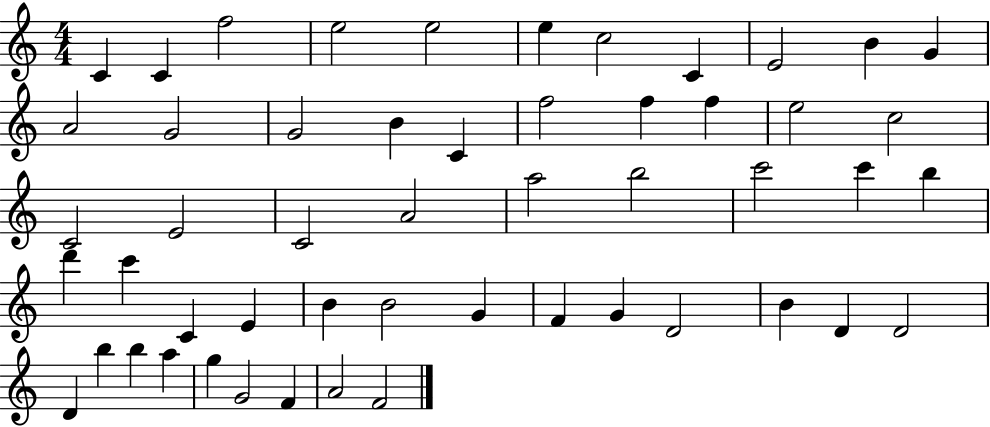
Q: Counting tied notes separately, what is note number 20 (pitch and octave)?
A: E5